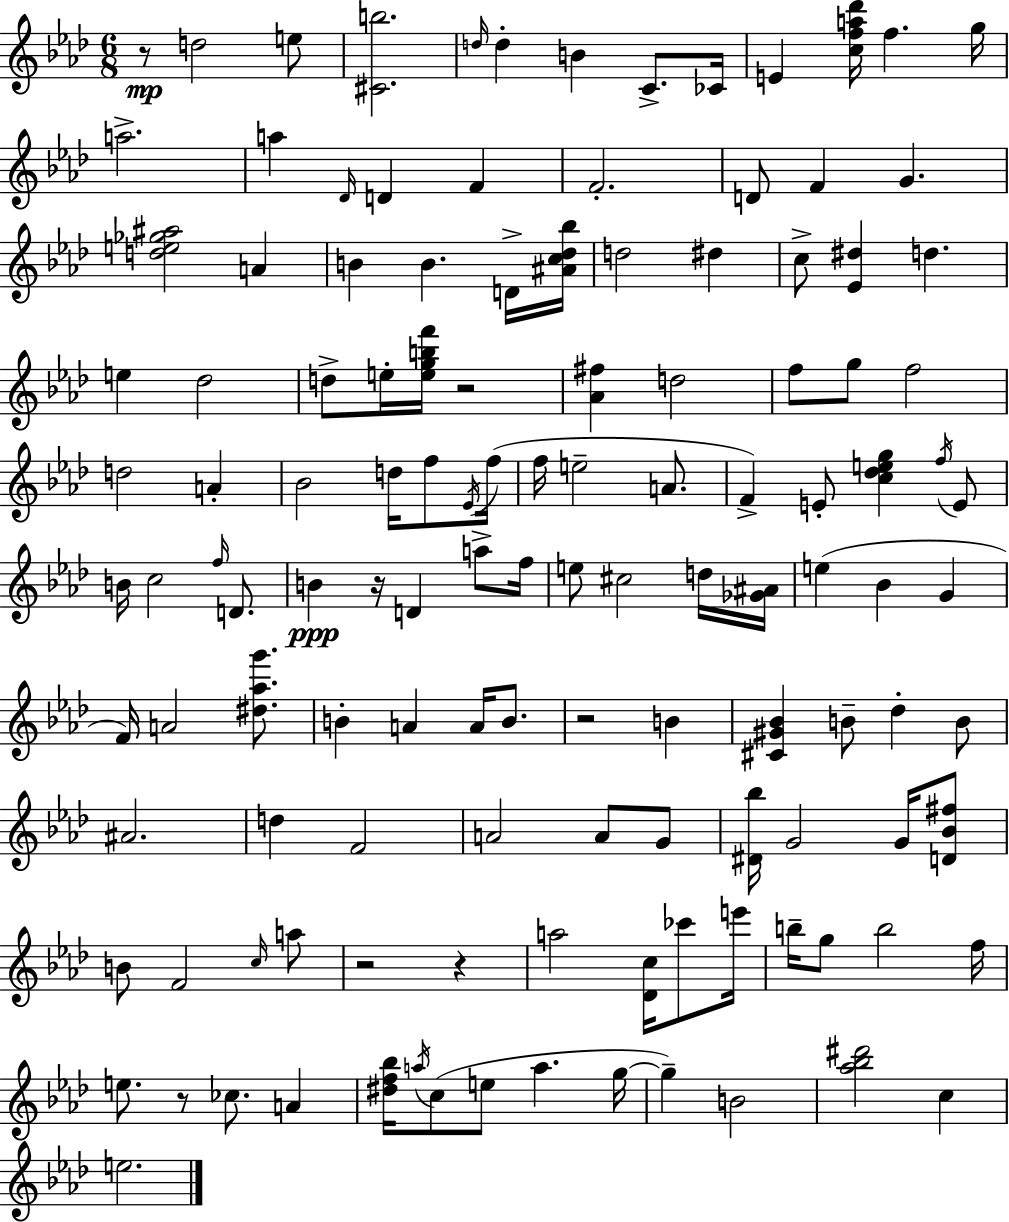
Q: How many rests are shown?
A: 7